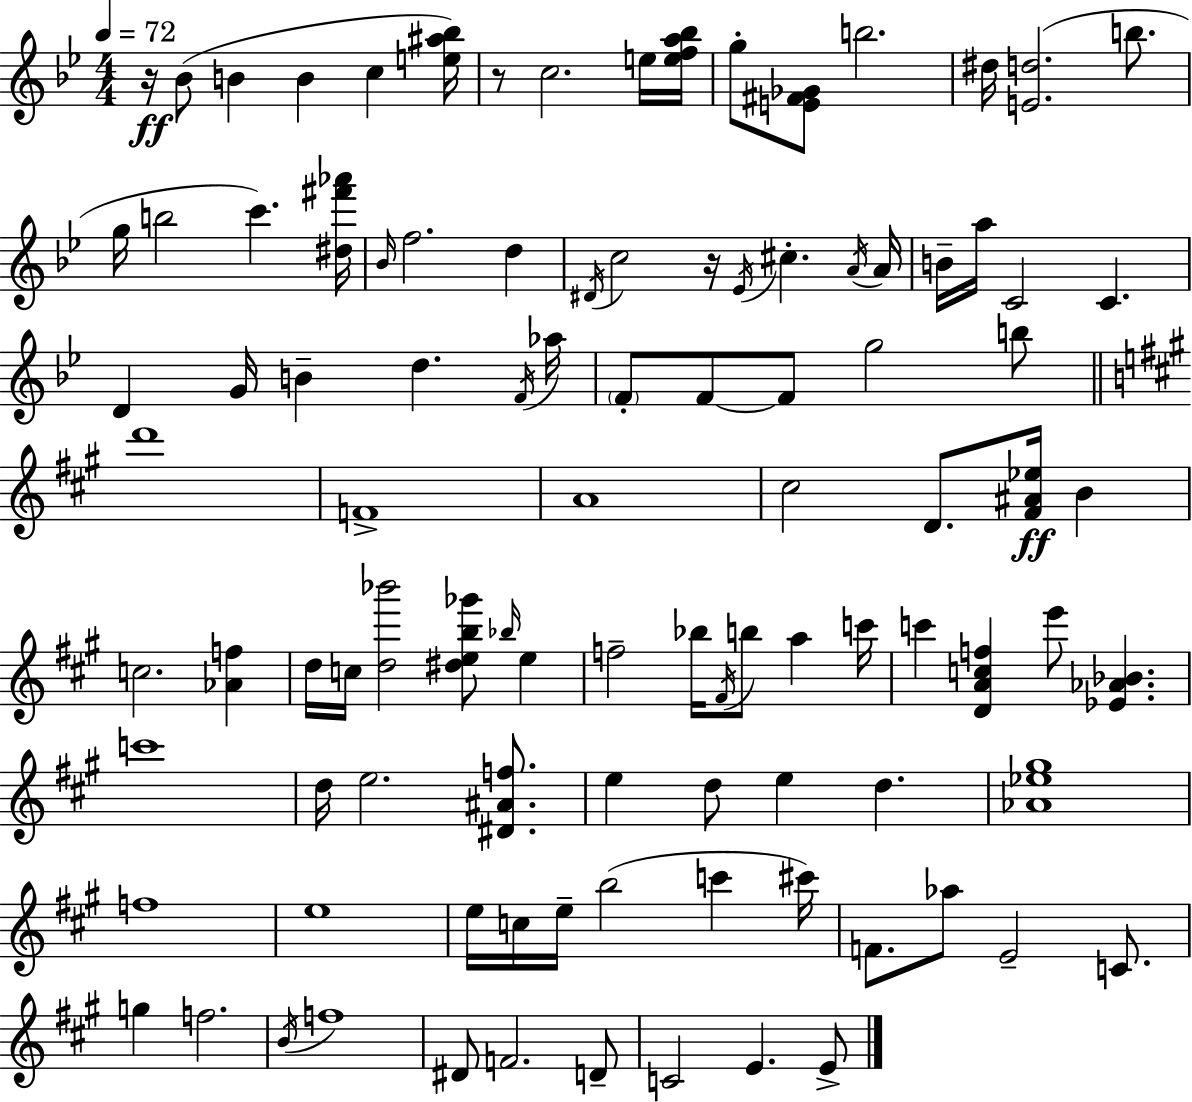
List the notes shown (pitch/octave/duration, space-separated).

R/s Bb4/e B4/q B4/q C5/q [E5,A#5,Bb5]/s R/e C5/h. E5/s [E5,F5,A5,Bb5]/s G5/e [E4,F#4,Gb4]/e B5/h. D#5/s [E4,D5]/h. B5/e. G5/s B5/h C6/q. [D#5,F#6,Ab6]/s {Bb4/s} F5/h. D5/q {D#4/s} C5/h R/s {Eb4/s} C#5/q. {A4/s} A4/s B4/s A5/s C4/h C4/q. D4/q G4/s B4/q D5/q. {F4/s} Ab5/s F4/e F4/e F4/e G5/h B5/e D6/w F4/w A4/w C#5/h D4/e. [F#4,A#4,Eb5]/s B4/q C5/h. [Ab4,F5]/q D5/s C5/s [D5,Bb6]/h [D#5,E5,B5,Gb6]/e {Bb5/s} E5/q F5/h Bb5/s {F#4/s} B5/e A5/q C6/s C6/q [D4,A4,C5,F5]/q E6/e [Eb4,Ab4,Bb4]/q. C6/w D5/s E5/h. [D#4,A#4,F5]/e. E5/q D5/e E5/q D5/q. [Ab4,Eb5,G#5]/w F5/w E5/w E5/s C5/s E5/s B5/h C6/q C#6/s F4/e. Ab5/e E4/h C4/e. G5/q F5/h. {B4/s} F5/w D#4/e F4/h. D4/e C4/h E4/q. E4/e